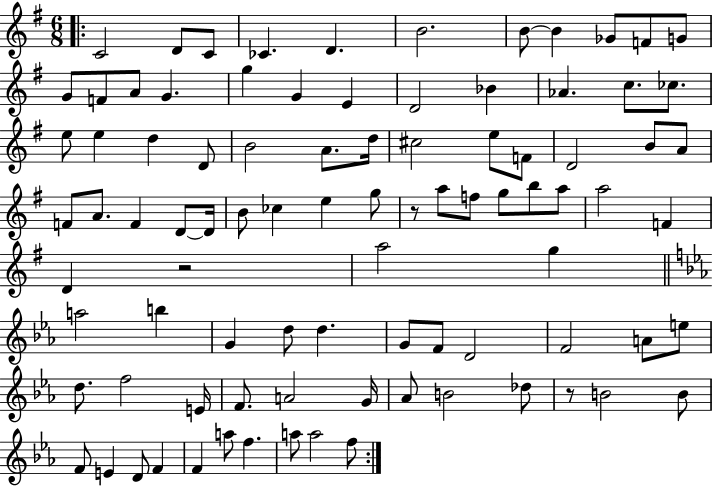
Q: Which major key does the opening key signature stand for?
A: G major